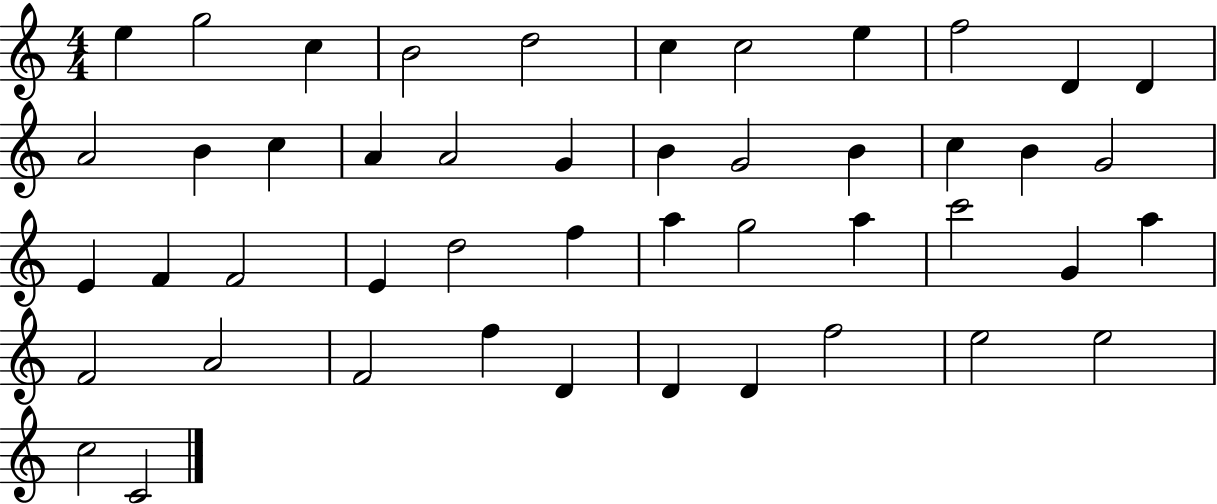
X:1
T:
M:4/4
L:1/8
K:C
e2 g4 c2 | B4 d4 | c2 c4 e2 | f4 D2 D2 |
A4 B2 c2 | A2 A4 G2 | B2 G4 B2 | c2 B2 G4 |
E2 F2 F4 | E2 d4 f2 | a2 g4 a2 | c'4 G2 a2 |
F4 A4 | F4 f2 D2 | D2 D2 f4 | e4 e4 |
c4 C4 |]